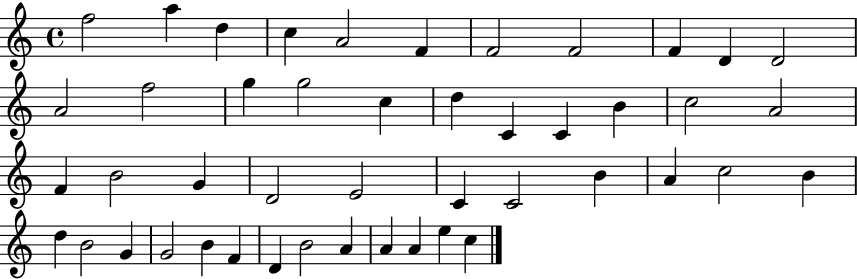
X:1
T:
M:C
L:1/8
K:C
f4 a2 d2 | c2 A4 F2 | F4 F4 | F2 D2 D4 |
A4 f4 | g2 g4 c2 | d2 C2 C2 B2 | c4 A4 |
F2 B4 G2 | D4 E4 | C2 C4 B2 | A2 c4 B2 |
d2 B4 G2 | G4 B2 F2 | D2 B4 A2 | A2 A2 e2 c2 |]